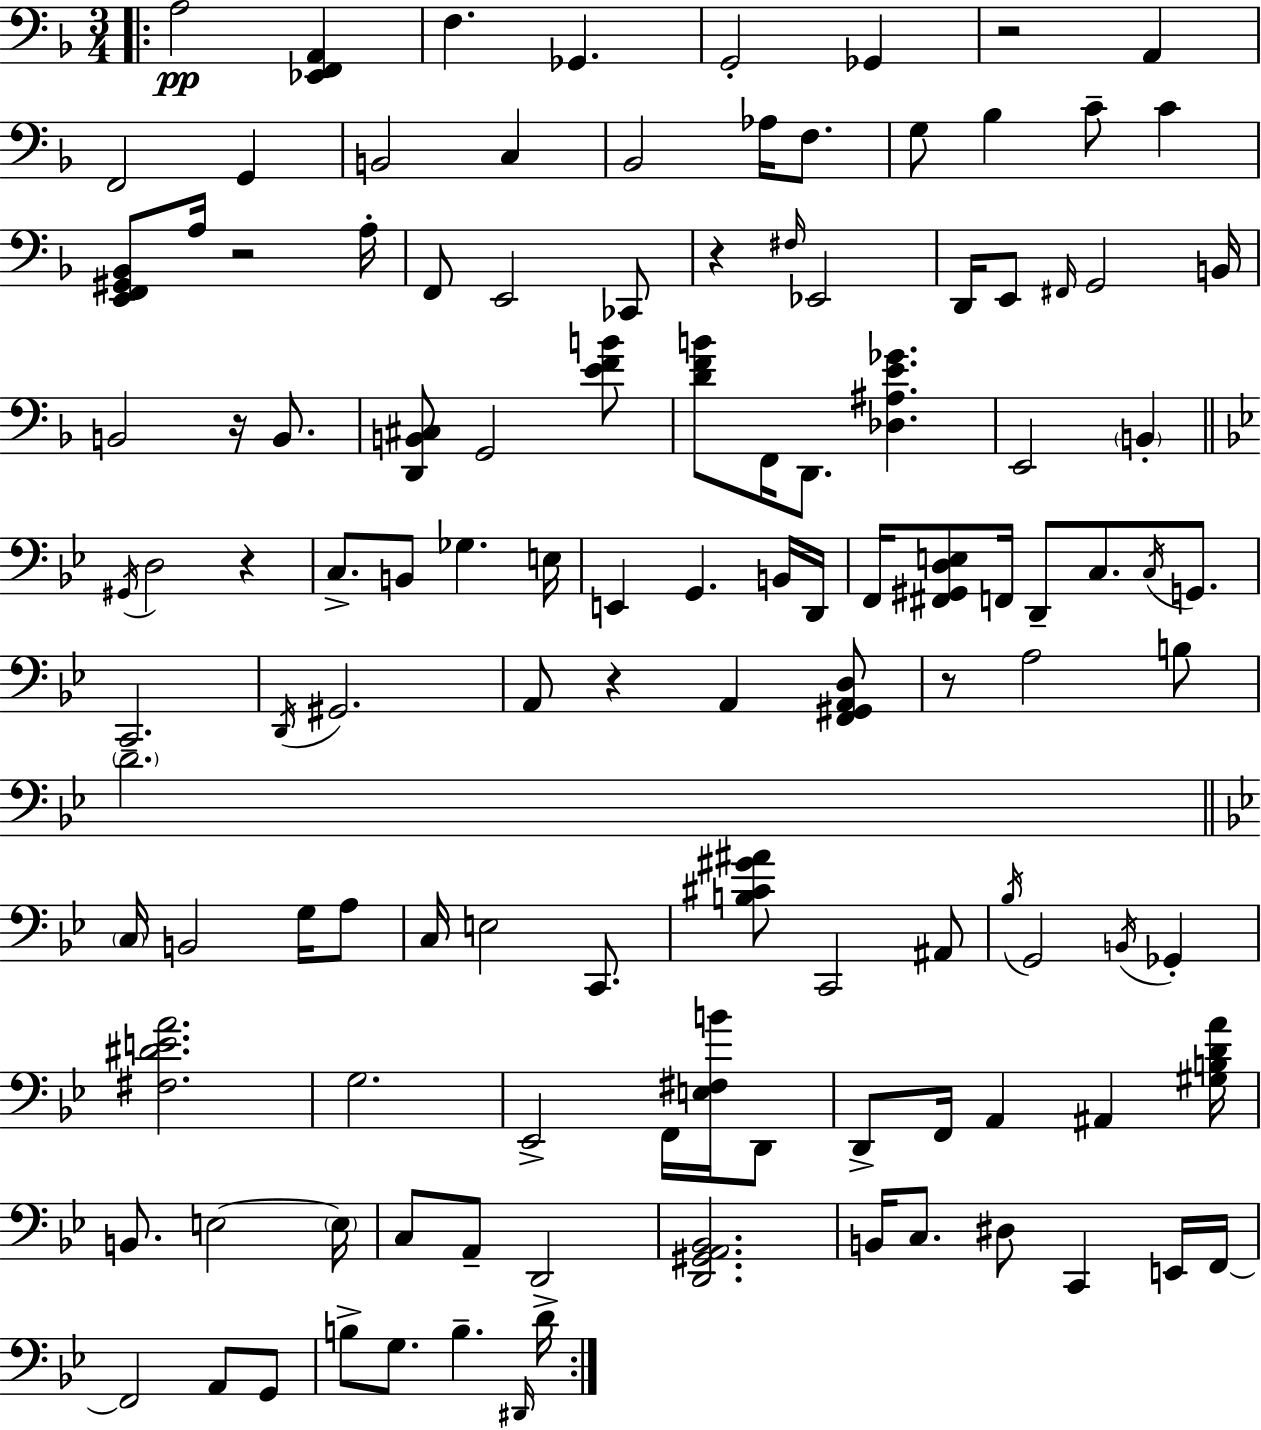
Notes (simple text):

A3/h [Eb2,F2,A2]/q F3/q. Gb2/q. G2/h Gb2/q R/h A2/q F2/h G2/q B2/h C3/q Bb2/h Ab3/s F3/e. G3/e Bb3/q C4/e C4/q [E2,F2,G#2,Bb2]/e A3/s R/h A3/s F2/e E2/h Cb2/e R/q {F#3/s} Eb2/h D2/s E2/e {F#2/s} G2/h B2/s B2/h R/s B2/e. [D2,B2,C#3]/e G2/h [E4,F4,B4]/e [D4,F4,B4]/e F2/s D2/e. [Db3,A#3,E4,Gb4]/q. E2/h B2/q {G#2/s} D3/h R/q C3/e. B2/e Gb3/q. E3/s E2/q G2/q. B2/s D2/s F2/s [F#2,G#2,D3,E3]/e F2/s D2/e C3/e. {C3/s} G2/e. C2/h. {D2/s} G#2/h. A2/e R/q A2/q [F2,G#2,A2,D3]/e R/e A3/h B3/e D4/h. C3/s B2/h G3/s A3/e C3/s E3/h C2/e. [B3,C#4,G#4,A#4]/e C2/h A#2/e {Bb3/s} G2/h {B2/s} Gb2/q [F#3,D#4,E4,A4]/h. G3/h. Eb2/h F2/s [E3,F#3,B4]/s D2/e D2/e F2/s A2/q A#2/q [G#3,B3,D4,A4]/s B2/e. E3/h E3/s C3/e A2/e D2/h [D2,G#2,A2,Bb2]/h. B2/s C3/e. D#3/e C2/q E2/s F2/s F2/h A2/e G2/e B3/e G3/e. B3/q. {D#2/s} D4/s